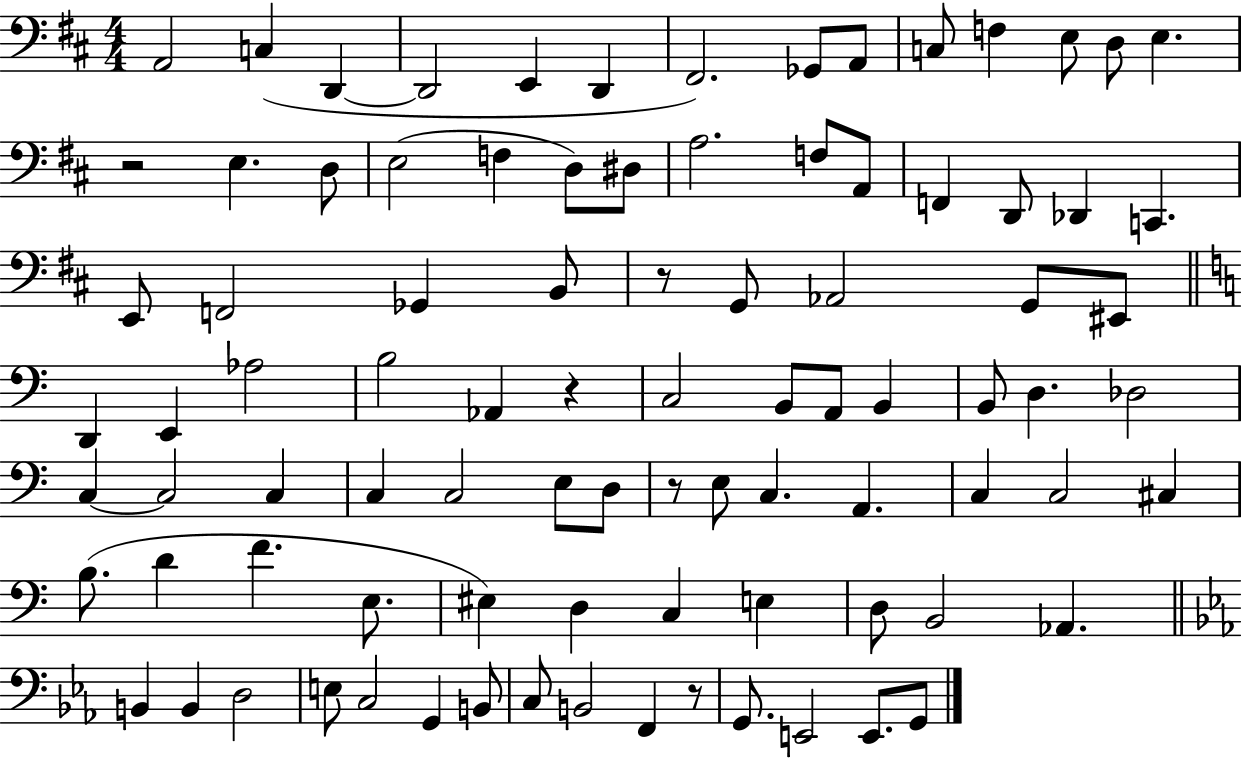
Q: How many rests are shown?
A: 5